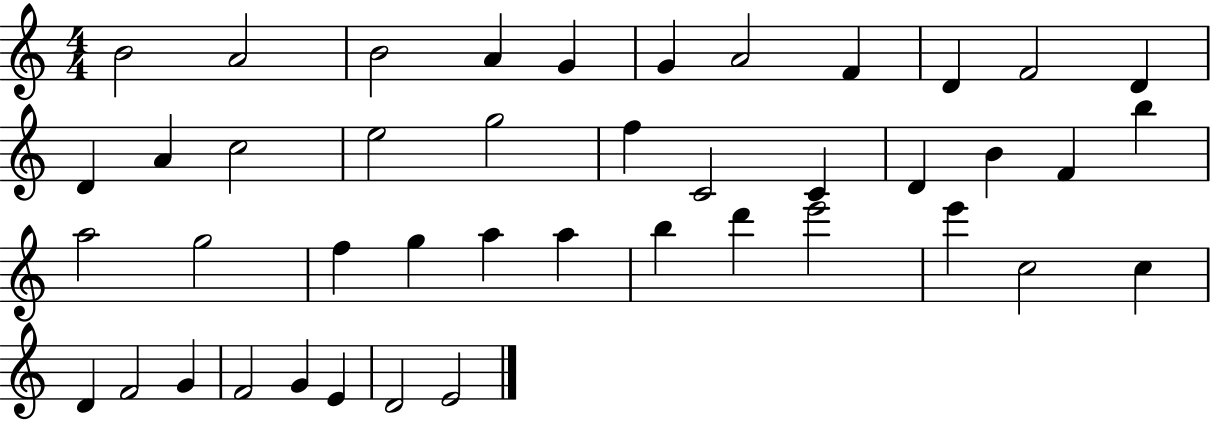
{
  \clef treble
  \numericTimeSignature
  \time 4/4
  \key c \major
  b'2 a'2 | b'2 a'4 g'4 | g'4 a'2 f'4 | d'4 f'2 d'4 | \break d'4 a'4 c''2 | e''2 g''2 | f''4 c'2 c'4 | d'4 b'4 f'4 b''4 | \break a''2 g''2 | f''4 g''4 a''4 a''4 | b''4 d'''4 e'''2 | e'''4 c''2 c''4 | \break d'4 f'2 g'4 | f'2 g'4 e'4 | d'2 e'2 | \bar "|."
}